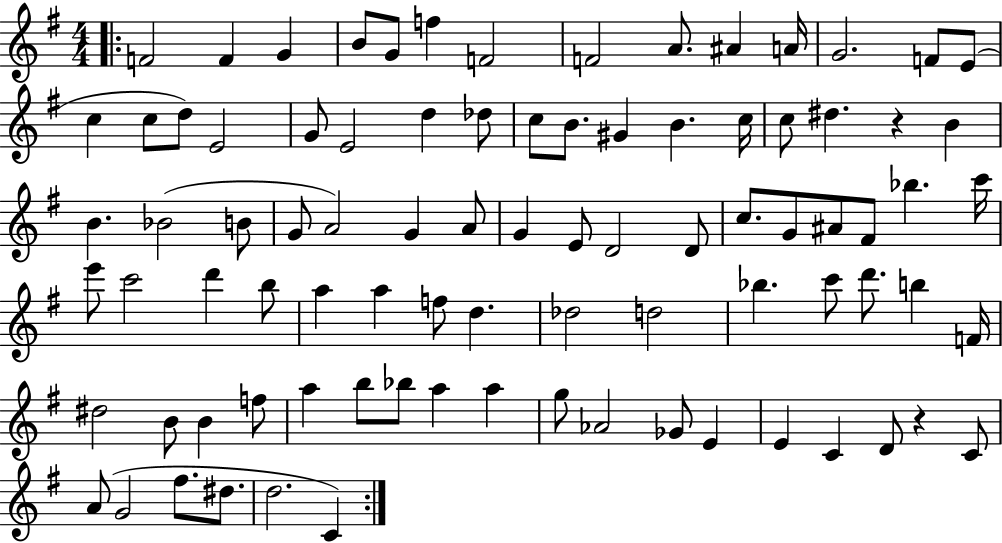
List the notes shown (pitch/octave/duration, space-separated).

F4/h F4/q G4/q B4/e G4/e F5/q F4/h F4/h A4/e. A#4/q A4/s G4/h. F4/e E4/e C5/q C5/e D5/e E4/h G4/e E4/h D5/q Db5/e C5/e B4/e. G#4/q B4/q. C5/s C5/e D#5/q. R/q B4/q B4/q. Bb4/h B4/e G4/e A4/h G4/q A4/e G4/q E4/e D4/h D4/e C5/e. G4/e A#4/e F#4/e Bb5/q. C6/s E6/e C6/h D6/q B5/e A5/q A5/q F5/e D5/q. Db5/h D5/h Bb5/q. C6/e D6/e. B5/q F4/s D#5/h B4/e B4/q F5/e A5/q B5/e Bb5/e A5/q A5/q G5/e Ab4/h Gb4/e E4/q E4/q C4/q D4/e R/q C4/e A4/e G4/h F#5/e. D#5/e. D5/h. C4/q